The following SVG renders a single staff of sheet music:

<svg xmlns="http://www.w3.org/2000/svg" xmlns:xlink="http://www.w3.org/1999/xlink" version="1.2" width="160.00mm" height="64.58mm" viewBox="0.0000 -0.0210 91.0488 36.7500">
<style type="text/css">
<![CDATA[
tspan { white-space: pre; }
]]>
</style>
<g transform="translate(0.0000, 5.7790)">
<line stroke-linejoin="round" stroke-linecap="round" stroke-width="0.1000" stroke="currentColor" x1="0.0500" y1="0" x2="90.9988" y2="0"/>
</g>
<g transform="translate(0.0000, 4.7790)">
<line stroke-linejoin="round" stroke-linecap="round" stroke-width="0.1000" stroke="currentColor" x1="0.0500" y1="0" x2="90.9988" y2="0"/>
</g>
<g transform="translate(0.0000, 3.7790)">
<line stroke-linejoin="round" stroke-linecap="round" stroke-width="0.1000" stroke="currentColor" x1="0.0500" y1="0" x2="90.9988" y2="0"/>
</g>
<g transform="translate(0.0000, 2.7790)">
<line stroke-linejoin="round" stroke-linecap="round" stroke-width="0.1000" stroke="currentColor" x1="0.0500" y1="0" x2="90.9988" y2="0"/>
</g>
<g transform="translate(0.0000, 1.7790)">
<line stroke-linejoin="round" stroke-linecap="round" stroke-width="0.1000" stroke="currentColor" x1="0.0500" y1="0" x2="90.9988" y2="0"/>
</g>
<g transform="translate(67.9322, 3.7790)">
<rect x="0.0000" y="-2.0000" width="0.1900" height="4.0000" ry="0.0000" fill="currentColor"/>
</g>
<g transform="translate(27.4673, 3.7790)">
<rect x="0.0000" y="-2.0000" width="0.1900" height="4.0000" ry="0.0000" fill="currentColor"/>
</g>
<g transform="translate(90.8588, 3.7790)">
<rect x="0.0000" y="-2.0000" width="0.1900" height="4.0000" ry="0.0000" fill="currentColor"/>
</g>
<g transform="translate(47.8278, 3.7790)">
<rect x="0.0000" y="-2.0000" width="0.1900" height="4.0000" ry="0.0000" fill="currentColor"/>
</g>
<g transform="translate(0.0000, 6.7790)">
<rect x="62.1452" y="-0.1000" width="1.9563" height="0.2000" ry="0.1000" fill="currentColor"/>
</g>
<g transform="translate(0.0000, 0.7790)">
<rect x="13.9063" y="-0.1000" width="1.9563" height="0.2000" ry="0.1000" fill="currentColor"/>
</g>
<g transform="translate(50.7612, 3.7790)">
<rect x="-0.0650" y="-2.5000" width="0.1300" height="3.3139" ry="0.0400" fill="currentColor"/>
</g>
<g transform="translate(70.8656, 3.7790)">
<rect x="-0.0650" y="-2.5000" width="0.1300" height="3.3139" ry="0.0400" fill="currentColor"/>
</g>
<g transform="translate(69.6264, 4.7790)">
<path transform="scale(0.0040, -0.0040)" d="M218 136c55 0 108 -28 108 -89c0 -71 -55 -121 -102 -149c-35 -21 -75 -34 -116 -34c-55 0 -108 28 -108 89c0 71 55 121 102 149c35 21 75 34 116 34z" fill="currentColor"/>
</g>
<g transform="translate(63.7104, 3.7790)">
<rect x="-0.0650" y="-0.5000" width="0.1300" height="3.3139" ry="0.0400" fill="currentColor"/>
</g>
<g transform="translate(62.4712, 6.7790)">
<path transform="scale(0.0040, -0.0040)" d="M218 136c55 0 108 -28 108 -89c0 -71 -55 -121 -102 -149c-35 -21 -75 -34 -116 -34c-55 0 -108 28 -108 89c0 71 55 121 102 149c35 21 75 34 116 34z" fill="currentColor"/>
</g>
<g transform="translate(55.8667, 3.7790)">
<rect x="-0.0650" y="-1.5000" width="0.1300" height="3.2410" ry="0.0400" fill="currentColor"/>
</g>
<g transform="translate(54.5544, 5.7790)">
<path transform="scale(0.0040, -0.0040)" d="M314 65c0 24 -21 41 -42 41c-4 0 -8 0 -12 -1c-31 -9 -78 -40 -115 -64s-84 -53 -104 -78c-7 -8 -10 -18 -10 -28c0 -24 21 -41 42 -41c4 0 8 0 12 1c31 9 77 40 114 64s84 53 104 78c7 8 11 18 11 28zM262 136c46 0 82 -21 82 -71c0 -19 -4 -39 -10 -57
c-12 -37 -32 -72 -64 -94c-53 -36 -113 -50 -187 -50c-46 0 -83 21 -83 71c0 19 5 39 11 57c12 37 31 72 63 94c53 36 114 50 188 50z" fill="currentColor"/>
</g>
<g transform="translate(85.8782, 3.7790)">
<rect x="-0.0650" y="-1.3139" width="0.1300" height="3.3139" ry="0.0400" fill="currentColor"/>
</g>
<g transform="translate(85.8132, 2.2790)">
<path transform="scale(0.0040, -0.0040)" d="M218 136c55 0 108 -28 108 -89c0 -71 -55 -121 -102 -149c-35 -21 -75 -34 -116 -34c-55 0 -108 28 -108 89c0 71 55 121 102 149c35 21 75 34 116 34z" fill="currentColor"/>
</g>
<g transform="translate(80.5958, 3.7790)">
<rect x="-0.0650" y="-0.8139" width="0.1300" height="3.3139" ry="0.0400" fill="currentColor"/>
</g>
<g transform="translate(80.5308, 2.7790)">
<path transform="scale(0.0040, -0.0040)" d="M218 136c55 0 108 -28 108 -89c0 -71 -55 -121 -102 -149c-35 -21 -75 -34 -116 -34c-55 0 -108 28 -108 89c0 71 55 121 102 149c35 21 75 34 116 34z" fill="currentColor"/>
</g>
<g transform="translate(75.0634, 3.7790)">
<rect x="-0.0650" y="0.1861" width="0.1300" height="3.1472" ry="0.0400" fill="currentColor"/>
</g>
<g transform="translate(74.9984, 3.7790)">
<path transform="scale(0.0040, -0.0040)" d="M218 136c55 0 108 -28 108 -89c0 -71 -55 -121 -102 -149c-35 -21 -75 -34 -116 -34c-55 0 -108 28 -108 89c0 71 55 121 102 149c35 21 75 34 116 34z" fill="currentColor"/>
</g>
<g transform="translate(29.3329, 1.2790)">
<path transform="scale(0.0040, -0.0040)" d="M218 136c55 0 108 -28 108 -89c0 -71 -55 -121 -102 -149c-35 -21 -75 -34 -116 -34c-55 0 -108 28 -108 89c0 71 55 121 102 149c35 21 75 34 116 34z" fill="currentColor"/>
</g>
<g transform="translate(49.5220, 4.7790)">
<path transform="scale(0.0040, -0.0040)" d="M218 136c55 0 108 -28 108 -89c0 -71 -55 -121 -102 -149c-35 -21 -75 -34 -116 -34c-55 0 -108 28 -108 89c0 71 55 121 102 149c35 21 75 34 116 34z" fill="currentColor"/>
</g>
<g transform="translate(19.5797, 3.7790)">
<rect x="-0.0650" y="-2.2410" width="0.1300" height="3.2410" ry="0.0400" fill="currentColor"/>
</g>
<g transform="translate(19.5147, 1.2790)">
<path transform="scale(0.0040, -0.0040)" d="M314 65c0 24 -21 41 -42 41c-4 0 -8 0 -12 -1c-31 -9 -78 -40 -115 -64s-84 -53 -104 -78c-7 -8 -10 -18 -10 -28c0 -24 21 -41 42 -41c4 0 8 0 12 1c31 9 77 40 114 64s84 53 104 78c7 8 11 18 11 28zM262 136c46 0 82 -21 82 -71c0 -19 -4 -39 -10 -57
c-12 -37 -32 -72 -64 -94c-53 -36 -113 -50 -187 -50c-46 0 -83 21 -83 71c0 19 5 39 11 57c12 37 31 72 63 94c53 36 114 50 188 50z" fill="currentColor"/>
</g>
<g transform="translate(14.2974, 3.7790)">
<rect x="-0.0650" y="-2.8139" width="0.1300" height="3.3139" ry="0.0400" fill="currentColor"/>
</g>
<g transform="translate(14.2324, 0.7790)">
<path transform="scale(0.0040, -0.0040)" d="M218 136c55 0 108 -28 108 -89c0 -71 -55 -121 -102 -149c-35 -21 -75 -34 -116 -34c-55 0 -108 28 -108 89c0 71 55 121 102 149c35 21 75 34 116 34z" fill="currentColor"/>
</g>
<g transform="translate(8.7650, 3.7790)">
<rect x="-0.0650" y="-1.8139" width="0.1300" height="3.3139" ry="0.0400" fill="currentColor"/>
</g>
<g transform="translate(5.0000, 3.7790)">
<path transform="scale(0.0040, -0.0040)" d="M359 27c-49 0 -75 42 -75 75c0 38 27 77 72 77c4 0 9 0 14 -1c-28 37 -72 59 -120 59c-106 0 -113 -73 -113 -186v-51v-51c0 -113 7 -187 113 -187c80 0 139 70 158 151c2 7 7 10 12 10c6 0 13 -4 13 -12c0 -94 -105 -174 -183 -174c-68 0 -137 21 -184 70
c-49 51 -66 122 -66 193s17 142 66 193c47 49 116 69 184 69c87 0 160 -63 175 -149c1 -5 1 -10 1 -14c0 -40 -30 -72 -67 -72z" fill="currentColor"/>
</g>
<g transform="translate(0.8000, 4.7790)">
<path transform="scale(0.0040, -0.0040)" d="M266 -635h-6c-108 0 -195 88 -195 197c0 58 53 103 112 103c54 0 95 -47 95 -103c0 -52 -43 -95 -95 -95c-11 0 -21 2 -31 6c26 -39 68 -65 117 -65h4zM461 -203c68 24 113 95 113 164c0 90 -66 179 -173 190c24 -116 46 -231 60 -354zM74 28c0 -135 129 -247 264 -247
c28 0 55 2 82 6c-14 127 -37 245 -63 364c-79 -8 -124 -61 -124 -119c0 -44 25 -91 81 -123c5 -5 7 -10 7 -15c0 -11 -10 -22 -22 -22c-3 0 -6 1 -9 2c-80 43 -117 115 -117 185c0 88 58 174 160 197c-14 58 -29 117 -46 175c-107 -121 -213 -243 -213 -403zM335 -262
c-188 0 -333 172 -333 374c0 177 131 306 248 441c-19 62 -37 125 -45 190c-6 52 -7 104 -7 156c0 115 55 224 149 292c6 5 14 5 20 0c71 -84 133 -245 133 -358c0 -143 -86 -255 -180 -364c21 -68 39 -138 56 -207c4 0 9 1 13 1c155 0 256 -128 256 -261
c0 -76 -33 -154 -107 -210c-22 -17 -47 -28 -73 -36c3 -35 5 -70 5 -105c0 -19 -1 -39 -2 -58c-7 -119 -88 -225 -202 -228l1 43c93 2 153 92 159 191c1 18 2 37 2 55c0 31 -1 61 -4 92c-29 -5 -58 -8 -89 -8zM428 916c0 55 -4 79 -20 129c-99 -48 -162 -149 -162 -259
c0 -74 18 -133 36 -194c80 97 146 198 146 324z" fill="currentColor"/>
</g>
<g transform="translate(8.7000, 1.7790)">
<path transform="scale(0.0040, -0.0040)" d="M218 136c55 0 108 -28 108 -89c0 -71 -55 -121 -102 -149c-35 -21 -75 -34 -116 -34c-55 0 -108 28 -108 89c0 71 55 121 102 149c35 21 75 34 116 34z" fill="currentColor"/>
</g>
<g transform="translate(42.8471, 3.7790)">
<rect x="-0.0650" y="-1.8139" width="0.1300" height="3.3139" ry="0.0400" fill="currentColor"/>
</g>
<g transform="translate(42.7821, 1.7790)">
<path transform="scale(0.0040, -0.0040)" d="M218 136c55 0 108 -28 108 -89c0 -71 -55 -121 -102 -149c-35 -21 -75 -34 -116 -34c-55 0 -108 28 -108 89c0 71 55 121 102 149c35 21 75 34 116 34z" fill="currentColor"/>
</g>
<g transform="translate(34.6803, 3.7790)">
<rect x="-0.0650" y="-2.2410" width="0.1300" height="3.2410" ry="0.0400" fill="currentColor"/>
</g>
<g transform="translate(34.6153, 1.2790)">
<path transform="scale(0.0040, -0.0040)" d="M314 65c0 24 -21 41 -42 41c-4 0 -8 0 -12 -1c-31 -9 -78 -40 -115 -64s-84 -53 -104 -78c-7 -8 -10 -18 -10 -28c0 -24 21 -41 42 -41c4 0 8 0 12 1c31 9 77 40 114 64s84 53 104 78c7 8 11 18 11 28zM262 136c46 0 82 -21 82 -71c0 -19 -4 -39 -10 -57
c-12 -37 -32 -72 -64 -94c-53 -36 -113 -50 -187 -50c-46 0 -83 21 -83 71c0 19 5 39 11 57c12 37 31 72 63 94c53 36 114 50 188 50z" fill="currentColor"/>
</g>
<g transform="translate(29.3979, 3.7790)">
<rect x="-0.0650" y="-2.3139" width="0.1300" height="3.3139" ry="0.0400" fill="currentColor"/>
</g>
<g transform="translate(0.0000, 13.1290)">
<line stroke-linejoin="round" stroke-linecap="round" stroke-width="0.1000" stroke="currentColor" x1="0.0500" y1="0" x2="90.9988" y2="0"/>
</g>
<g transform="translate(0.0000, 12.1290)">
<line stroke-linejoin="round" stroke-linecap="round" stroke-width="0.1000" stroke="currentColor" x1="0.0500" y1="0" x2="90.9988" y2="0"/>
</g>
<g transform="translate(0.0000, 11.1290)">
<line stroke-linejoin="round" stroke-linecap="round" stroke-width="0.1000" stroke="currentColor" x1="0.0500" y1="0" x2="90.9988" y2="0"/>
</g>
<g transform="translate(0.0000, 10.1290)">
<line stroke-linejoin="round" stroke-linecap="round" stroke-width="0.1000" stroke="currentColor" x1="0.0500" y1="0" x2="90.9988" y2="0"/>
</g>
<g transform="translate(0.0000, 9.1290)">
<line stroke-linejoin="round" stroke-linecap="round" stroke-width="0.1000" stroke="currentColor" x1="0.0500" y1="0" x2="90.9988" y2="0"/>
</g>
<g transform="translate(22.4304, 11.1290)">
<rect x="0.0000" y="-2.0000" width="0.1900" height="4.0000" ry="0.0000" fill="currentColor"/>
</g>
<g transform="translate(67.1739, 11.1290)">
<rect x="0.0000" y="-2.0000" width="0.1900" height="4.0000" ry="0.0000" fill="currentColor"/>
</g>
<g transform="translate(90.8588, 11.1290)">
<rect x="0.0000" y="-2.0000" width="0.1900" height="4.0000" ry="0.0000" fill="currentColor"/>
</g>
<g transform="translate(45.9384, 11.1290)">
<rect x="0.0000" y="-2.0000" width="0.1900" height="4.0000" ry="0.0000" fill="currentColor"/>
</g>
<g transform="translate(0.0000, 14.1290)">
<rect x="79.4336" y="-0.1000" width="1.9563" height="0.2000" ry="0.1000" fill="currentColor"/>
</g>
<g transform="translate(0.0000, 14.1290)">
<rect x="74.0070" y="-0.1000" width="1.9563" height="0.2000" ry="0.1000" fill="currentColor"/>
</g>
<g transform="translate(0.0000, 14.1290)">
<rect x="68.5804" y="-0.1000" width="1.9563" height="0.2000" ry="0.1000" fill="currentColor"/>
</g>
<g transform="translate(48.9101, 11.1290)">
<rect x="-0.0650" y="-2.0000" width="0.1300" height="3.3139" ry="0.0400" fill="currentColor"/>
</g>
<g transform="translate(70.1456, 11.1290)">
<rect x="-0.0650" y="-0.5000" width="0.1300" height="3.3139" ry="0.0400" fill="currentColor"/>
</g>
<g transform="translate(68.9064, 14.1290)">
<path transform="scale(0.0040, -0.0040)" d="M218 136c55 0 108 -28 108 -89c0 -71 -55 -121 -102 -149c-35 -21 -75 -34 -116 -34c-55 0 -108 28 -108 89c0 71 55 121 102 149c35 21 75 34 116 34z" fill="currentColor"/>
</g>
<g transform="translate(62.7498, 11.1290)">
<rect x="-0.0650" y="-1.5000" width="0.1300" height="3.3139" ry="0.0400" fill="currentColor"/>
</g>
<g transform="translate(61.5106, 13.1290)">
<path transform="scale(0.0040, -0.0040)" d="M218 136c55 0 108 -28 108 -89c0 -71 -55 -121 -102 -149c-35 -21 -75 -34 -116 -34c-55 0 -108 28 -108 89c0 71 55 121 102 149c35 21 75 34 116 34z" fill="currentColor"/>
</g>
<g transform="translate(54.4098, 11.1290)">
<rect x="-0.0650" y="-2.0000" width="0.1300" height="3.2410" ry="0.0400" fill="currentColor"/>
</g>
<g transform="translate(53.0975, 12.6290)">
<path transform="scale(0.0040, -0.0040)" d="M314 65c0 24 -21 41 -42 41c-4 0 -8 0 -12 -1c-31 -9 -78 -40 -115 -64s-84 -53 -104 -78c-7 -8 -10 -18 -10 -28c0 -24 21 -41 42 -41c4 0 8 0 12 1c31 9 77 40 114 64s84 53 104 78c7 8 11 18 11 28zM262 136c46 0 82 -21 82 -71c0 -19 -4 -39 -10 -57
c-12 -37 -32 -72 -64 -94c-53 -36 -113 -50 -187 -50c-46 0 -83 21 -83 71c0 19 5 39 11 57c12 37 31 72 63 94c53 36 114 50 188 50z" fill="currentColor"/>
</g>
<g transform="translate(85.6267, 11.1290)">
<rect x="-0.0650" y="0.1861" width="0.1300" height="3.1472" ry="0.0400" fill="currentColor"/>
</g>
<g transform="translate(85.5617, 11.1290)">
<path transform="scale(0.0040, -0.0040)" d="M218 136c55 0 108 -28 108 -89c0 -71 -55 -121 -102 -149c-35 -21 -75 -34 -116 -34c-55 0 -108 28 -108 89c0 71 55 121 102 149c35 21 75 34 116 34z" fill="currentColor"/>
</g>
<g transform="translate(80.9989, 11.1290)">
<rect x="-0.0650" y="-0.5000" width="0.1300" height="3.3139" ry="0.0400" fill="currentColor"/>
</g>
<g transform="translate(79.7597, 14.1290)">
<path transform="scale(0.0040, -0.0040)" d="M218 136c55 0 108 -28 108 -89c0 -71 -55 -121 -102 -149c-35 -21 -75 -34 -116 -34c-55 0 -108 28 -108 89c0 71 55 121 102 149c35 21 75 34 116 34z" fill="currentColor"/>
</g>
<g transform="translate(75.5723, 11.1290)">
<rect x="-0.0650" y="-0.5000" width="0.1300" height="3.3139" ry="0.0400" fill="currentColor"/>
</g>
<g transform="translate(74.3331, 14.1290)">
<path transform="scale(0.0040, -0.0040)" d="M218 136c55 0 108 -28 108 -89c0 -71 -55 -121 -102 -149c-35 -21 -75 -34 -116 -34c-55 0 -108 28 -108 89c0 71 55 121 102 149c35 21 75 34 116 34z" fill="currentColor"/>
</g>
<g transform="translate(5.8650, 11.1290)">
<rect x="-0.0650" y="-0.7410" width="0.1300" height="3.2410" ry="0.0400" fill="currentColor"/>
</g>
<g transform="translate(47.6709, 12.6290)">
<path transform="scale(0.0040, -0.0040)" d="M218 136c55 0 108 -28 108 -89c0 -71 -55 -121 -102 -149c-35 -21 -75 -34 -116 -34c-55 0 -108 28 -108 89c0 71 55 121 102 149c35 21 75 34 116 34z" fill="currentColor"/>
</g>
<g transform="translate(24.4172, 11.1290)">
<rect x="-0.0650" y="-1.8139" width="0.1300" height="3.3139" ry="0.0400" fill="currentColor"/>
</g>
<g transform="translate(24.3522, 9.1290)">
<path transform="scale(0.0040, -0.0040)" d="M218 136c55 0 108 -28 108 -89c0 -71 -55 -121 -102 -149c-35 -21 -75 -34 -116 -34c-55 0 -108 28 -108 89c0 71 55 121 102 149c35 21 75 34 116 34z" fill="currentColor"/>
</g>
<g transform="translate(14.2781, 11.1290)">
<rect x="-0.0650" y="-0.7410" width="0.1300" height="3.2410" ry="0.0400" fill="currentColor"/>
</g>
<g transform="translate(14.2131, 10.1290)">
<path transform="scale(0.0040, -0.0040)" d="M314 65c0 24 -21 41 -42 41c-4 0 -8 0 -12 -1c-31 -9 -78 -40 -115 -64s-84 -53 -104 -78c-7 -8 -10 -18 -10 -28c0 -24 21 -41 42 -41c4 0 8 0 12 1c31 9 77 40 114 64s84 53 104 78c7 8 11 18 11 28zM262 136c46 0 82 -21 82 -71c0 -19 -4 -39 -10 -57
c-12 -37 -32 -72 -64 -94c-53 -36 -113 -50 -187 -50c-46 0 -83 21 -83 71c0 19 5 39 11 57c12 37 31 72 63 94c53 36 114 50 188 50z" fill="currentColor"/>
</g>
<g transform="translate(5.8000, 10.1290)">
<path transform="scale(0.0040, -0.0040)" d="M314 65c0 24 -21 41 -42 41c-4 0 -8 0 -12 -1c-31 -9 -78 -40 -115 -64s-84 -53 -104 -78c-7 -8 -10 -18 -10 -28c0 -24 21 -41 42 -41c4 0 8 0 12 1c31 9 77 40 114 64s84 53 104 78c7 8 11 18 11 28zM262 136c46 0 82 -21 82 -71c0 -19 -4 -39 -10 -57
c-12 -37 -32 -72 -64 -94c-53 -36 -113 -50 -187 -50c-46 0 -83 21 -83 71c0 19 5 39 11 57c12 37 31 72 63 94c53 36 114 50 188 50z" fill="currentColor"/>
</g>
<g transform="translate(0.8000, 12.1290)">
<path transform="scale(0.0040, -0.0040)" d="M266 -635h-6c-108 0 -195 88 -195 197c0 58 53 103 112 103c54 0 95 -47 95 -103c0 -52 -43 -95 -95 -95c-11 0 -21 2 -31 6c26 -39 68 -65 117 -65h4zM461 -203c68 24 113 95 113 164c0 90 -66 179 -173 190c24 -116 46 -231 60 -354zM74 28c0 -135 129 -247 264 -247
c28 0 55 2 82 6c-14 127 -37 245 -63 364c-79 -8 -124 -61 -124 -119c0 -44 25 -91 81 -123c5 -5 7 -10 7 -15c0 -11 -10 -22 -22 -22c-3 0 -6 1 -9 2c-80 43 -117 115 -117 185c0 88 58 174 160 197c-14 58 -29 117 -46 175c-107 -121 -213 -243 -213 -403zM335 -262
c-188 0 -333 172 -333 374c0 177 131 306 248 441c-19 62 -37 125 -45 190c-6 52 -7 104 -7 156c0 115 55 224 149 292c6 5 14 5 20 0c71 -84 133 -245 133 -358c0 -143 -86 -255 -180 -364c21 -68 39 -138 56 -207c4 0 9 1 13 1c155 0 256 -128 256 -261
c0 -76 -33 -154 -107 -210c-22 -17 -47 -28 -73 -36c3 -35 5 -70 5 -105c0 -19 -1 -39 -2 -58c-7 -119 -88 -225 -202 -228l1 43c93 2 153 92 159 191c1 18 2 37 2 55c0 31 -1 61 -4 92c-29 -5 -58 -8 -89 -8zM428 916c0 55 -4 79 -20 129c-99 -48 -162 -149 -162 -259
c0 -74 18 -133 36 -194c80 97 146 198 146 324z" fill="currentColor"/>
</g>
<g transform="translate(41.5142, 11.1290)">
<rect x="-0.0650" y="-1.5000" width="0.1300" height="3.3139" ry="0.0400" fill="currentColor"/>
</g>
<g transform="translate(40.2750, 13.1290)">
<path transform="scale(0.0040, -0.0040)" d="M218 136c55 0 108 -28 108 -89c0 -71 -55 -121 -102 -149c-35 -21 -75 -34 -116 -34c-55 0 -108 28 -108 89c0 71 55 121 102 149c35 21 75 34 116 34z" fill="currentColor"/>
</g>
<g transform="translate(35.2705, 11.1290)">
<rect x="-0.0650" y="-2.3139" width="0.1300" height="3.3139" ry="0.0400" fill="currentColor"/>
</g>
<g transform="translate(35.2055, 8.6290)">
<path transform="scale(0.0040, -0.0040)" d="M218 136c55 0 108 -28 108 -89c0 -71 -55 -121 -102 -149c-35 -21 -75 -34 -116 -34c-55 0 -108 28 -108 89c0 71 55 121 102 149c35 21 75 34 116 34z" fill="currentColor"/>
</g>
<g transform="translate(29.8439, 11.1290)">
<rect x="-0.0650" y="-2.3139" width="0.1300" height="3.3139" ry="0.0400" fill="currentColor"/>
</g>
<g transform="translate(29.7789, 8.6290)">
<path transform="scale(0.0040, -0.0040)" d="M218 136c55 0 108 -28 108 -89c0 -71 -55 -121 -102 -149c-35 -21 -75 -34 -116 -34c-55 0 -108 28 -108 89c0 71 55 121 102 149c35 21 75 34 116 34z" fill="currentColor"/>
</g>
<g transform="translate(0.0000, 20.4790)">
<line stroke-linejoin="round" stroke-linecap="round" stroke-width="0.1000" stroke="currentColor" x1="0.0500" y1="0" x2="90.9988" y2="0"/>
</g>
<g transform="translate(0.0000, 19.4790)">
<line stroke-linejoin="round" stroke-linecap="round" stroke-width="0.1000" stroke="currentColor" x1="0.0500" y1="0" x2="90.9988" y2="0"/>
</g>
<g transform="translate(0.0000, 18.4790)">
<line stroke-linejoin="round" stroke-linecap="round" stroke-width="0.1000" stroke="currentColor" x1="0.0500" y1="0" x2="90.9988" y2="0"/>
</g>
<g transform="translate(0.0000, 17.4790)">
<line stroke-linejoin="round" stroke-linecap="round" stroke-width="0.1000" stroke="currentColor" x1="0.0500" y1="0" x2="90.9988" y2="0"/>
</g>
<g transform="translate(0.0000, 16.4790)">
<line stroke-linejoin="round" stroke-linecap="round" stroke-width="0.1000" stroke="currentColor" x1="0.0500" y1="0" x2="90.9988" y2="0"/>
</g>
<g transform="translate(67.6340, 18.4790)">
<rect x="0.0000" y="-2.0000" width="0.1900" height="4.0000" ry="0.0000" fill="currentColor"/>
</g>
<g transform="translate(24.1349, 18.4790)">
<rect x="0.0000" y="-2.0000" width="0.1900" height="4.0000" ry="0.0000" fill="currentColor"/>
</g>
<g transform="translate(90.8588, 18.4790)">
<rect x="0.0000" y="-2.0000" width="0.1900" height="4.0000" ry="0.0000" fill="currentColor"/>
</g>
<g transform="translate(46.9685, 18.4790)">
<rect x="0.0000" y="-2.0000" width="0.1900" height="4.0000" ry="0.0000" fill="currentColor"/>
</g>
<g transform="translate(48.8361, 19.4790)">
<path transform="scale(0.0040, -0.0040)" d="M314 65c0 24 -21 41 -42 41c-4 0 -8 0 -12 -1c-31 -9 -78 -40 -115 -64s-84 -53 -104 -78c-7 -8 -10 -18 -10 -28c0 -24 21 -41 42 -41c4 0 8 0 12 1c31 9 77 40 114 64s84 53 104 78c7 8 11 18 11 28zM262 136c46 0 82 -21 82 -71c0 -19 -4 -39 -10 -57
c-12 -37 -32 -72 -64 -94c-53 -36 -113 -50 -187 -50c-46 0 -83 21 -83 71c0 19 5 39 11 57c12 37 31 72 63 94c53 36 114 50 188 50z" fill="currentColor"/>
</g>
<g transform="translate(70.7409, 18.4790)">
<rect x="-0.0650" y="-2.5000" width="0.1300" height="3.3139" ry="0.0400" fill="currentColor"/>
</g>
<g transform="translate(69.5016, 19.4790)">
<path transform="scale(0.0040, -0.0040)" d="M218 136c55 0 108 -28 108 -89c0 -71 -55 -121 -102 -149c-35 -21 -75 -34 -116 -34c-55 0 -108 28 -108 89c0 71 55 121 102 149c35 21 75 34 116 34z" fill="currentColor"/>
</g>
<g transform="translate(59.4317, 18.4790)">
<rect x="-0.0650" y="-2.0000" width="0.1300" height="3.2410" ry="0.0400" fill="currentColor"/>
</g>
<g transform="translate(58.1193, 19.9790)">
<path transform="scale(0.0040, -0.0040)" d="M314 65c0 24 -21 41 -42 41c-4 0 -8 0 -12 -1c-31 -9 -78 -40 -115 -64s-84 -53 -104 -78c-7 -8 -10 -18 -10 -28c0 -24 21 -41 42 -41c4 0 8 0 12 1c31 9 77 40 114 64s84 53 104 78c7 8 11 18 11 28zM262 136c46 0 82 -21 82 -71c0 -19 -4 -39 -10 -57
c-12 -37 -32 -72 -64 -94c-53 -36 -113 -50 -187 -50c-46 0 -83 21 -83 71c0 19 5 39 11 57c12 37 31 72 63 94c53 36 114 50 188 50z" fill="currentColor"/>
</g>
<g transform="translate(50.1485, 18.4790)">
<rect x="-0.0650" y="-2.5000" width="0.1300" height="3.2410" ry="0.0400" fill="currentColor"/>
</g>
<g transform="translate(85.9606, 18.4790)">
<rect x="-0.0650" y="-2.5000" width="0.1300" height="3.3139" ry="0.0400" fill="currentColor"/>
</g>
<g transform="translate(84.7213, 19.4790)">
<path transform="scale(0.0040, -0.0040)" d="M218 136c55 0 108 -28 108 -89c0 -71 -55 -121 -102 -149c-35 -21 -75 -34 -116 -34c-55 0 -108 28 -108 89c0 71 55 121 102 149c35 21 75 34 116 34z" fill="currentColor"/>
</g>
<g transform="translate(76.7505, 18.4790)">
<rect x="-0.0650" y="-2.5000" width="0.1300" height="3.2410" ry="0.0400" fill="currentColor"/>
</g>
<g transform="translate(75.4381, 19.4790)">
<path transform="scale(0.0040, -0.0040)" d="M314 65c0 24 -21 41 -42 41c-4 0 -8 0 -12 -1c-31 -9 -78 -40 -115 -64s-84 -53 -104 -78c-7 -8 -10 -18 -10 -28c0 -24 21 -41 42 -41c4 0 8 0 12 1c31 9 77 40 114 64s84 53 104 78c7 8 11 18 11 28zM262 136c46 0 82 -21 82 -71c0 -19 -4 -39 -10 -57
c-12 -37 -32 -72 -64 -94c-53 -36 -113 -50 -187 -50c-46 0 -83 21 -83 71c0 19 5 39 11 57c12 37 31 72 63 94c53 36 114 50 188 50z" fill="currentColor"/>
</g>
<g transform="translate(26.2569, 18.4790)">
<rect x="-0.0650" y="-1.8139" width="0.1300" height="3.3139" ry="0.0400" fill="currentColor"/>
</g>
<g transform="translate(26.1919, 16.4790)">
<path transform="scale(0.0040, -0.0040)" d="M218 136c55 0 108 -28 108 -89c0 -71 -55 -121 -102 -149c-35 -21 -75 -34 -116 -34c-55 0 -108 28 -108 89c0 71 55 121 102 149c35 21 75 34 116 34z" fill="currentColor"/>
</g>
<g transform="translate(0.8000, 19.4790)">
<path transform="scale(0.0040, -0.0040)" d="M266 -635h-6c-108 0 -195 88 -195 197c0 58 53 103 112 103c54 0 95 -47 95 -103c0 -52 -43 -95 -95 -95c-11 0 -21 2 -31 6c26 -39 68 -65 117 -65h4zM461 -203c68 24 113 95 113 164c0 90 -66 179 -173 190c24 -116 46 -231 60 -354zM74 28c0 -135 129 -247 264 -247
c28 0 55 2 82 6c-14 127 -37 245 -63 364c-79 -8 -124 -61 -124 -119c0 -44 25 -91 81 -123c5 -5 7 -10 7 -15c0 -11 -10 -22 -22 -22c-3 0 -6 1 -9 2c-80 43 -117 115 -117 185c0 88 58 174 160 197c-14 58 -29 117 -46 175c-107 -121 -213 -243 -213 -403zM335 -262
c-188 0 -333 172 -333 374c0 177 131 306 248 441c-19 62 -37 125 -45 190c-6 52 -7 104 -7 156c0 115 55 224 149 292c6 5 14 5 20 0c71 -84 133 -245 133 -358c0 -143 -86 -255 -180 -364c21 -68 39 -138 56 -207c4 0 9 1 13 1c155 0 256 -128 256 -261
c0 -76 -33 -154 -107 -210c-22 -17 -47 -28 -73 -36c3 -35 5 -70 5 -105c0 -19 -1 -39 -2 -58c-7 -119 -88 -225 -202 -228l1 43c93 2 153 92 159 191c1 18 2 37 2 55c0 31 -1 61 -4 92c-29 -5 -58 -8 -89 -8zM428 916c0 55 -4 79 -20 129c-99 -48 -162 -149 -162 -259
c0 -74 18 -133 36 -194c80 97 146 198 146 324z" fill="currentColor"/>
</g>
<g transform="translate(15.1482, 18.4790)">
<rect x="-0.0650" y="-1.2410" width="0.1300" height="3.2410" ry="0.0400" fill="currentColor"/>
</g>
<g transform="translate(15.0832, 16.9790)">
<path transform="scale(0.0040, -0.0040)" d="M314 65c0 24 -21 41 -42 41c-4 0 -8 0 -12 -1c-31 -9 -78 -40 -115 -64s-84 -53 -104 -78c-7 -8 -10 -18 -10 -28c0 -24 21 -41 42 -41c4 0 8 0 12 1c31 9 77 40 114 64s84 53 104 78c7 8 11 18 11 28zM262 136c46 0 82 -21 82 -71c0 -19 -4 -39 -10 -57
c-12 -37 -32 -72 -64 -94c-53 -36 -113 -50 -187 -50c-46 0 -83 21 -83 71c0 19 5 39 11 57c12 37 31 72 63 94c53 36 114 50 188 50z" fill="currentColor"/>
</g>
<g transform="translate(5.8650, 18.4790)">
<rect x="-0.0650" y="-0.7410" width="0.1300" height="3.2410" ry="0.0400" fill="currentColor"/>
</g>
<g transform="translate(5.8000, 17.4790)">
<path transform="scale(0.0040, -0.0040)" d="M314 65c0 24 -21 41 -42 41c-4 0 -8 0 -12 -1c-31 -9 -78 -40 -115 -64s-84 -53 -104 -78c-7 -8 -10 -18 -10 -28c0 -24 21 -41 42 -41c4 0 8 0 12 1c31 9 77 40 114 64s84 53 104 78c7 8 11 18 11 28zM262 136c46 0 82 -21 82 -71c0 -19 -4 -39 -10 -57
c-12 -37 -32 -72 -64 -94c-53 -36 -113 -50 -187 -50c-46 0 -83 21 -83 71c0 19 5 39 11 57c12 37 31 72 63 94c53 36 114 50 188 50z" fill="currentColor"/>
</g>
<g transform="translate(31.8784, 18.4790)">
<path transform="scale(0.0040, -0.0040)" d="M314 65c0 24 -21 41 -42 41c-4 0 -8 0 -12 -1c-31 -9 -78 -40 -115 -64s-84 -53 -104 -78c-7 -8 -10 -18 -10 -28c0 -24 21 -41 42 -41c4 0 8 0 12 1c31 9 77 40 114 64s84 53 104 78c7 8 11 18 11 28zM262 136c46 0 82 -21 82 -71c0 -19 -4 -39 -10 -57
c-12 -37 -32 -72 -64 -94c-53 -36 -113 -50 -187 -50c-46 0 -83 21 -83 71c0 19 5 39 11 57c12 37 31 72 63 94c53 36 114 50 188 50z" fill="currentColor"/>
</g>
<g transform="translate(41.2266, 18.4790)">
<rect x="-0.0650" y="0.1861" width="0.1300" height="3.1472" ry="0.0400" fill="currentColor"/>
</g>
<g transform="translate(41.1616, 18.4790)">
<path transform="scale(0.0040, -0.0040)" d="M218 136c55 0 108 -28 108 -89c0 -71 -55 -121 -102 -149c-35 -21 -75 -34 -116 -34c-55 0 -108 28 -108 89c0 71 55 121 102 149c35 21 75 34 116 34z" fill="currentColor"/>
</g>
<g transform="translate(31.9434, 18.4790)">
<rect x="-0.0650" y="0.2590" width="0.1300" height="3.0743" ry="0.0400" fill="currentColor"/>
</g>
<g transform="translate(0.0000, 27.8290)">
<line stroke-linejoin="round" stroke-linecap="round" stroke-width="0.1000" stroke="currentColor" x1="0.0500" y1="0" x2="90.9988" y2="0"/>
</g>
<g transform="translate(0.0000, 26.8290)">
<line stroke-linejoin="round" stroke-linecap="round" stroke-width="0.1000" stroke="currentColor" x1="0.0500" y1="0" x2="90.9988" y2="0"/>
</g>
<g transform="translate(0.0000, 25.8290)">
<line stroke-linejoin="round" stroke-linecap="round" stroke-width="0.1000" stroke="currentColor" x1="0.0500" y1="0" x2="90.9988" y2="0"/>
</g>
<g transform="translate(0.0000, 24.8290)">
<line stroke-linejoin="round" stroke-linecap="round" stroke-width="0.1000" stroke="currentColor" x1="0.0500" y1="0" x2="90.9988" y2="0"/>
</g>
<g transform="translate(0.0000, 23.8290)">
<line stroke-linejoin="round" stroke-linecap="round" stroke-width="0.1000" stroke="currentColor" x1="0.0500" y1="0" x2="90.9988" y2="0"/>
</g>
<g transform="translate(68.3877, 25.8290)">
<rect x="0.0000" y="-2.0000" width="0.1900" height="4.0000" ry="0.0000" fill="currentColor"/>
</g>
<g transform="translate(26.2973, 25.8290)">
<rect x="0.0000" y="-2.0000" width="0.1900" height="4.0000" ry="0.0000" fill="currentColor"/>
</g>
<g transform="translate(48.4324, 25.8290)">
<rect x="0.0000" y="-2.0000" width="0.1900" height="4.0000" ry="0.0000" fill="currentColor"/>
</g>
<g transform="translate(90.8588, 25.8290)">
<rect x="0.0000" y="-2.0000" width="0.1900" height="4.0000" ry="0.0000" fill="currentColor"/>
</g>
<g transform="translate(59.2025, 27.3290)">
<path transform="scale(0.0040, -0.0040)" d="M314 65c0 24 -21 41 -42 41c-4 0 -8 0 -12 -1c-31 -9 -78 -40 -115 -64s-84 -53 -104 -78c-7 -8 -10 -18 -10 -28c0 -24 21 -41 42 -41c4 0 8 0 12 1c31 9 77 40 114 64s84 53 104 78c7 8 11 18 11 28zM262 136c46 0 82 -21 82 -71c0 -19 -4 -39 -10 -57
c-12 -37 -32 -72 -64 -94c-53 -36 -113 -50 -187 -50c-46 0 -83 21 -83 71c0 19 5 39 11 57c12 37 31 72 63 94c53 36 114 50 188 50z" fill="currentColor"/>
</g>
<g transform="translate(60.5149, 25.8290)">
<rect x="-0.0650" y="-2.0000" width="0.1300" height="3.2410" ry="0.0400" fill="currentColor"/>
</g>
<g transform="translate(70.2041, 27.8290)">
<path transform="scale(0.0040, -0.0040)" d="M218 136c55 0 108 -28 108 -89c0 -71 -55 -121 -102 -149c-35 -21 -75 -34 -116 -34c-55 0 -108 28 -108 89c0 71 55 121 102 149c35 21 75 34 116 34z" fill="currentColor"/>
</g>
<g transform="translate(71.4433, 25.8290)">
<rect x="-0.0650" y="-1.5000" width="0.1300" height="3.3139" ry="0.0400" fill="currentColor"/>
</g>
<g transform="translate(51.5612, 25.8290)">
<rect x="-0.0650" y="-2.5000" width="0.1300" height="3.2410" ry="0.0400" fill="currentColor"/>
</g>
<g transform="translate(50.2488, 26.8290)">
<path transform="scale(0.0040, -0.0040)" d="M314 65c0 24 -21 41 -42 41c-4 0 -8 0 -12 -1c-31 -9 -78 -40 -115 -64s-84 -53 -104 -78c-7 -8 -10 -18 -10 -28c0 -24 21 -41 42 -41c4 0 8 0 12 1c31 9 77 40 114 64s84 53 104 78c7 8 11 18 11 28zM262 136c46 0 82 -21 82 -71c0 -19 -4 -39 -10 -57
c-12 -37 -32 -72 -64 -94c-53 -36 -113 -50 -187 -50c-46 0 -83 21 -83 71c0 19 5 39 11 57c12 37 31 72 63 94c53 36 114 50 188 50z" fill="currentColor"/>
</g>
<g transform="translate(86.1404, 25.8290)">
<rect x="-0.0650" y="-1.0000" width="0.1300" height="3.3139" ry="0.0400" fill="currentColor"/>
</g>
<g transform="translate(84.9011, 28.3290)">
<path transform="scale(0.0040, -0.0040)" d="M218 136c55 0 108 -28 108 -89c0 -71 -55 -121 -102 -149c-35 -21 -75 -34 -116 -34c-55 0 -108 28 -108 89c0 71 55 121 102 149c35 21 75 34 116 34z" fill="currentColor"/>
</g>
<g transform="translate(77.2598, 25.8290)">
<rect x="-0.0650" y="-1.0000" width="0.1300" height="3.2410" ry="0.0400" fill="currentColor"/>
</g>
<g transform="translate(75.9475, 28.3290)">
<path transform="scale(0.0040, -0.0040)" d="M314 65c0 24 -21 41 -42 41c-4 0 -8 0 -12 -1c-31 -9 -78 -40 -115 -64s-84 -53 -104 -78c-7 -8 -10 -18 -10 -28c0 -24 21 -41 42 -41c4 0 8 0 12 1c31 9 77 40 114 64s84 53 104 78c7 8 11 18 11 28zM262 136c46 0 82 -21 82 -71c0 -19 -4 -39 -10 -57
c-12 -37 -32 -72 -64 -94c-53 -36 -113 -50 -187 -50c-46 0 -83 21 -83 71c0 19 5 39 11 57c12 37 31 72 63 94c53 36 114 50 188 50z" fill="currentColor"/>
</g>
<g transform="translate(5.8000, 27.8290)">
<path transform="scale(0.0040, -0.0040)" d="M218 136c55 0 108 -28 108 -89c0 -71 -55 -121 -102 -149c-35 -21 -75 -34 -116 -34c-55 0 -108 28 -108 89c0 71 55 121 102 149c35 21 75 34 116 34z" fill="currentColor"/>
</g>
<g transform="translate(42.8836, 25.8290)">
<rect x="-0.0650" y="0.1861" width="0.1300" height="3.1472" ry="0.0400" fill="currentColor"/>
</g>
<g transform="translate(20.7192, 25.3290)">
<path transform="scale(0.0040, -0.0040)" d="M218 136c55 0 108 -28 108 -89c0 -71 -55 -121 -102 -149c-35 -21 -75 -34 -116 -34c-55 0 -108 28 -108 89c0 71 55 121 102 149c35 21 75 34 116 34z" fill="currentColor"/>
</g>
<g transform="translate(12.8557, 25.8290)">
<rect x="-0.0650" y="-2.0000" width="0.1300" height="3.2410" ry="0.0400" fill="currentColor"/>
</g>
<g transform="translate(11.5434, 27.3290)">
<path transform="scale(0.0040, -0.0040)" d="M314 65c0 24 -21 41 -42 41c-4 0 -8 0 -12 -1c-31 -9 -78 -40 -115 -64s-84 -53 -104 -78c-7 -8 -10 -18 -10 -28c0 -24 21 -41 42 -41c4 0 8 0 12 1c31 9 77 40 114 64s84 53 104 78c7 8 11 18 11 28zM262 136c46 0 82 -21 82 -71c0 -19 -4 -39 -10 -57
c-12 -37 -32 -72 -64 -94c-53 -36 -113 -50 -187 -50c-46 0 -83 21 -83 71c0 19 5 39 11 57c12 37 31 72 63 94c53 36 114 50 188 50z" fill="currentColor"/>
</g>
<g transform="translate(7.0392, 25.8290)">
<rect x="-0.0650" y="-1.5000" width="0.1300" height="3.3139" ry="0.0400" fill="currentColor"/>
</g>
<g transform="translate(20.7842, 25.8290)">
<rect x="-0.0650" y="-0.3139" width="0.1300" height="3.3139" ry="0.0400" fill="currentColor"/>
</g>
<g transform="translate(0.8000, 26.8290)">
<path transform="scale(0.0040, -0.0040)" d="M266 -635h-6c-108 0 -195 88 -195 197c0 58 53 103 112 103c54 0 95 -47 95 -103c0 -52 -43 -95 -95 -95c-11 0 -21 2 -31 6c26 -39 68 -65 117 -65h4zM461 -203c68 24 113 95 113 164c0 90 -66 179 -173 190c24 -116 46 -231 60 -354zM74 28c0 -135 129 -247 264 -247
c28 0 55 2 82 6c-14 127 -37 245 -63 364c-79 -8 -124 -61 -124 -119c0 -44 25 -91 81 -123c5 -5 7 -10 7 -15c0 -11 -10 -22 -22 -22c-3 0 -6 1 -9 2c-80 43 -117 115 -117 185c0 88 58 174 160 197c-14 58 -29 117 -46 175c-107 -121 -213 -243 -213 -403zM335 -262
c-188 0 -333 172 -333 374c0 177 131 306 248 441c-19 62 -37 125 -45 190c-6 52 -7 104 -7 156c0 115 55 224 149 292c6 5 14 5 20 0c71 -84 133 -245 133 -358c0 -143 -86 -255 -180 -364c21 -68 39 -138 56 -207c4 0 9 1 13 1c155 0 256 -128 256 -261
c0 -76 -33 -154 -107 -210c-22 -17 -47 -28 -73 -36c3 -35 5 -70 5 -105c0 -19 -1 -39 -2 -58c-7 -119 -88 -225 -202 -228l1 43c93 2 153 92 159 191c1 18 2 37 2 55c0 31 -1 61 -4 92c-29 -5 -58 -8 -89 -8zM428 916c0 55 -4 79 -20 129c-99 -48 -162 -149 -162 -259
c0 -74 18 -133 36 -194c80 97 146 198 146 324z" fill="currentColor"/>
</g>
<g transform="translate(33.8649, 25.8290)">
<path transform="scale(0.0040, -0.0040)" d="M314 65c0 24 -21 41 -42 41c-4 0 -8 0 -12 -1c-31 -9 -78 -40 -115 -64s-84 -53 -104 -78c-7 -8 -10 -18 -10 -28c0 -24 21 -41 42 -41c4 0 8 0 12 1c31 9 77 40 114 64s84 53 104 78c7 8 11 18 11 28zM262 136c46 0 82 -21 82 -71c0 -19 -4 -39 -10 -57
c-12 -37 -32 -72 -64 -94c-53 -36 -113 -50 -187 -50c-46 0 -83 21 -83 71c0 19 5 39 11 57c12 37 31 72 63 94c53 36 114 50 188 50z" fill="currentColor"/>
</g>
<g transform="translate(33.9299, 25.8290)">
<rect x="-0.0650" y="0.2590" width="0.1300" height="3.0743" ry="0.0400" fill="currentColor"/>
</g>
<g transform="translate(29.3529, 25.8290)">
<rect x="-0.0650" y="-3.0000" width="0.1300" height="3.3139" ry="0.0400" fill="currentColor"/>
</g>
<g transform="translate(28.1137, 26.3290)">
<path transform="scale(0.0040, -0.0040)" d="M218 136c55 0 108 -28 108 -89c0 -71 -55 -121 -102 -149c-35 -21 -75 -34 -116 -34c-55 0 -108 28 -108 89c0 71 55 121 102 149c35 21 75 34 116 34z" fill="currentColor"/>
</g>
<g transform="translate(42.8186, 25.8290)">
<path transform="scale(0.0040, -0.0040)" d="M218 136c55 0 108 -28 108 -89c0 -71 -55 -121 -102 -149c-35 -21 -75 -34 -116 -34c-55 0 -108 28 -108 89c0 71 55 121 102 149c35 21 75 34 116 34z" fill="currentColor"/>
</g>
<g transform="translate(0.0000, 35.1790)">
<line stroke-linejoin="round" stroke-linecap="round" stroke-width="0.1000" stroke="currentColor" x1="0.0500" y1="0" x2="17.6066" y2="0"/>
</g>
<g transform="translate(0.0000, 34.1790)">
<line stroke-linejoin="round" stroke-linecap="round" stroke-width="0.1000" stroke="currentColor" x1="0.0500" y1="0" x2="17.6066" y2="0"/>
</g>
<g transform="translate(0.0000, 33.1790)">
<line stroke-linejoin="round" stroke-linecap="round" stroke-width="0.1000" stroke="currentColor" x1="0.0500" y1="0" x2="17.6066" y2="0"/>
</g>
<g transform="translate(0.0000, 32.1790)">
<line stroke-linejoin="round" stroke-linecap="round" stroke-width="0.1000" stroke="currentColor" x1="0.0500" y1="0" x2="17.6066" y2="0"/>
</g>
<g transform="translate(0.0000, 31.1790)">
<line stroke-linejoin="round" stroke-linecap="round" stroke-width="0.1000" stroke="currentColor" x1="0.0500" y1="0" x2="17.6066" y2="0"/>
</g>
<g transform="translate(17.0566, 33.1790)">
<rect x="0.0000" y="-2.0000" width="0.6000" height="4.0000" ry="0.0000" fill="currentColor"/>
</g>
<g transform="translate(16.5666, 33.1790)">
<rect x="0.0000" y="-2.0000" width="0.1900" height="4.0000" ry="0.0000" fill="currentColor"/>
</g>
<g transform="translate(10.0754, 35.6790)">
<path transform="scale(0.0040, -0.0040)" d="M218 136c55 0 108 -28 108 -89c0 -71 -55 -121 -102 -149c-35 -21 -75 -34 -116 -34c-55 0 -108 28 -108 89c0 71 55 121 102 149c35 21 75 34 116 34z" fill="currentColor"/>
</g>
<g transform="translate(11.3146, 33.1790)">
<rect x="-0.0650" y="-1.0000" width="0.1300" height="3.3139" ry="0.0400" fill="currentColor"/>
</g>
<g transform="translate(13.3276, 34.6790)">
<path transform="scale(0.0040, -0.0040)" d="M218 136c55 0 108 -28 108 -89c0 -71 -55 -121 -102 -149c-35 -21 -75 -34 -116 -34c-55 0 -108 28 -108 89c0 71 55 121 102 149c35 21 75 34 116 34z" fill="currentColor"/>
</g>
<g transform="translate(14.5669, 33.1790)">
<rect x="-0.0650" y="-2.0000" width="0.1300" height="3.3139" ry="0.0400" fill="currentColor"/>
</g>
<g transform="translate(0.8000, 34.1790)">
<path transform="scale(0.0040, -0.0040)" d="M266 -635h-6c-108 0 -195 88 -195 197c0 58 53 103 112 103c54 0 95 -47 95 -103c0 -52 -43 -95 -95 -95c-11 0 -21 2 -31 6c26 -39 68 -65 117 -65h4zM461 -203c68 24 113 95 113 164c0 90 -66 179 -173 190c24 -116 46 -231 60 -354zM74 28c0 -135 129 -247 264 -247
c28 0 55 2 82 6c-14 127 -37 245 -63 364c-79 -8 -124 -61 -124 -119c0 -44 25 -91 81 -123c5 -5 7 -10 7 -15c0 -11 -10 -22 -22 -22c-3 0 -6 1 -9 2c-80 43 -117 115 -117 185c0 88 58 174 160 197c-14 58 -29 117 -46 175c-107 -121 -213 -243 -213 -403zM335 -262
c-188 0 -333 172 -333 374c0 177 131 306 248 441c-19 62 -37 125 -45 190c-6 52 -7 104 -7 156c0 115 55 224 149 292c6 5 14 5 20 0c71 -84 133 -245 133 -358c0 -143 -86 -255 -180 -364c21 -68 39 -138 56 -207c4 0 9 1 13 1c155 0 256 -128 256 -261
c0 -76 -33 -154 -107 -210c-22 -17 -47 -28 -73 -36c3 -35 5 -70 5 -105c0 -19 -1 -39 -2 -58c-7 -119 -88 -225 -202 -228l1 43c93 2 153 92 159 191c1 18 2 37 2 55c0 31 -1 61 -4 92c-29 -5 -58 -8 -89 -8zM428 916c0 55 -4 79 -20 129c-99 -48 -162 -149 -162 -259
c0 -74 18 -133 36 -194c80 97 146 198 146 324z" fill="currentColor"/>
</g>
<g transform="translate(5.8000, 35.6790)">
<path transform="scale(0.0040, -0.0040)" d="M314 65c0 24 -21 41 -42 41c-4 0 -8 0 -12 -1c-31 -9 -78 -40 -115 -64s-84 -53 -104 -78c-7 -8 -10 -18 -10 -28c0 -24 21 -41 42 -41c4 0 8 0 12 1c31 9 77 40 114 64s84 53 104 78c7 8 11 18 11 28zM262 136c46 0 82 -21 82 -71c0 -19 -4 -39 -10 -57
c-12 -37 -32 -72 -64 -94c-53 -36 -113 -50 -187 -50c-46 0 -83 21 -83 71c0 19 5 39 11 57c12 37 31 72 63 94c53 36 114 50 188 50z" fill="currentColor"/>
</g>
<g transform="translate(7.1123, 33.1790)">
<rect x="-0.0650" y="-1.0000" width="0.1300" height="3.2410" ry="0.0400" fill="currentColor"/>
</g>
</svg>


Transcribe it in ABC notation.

X:1
T:
M:C
L:1/8
K:C
f2 a2 g4 | g2 g4 f2 | G2 E4 C2 | G2 B2 d2 e2 |
d4 d4 | f2 g2 g2 E2 | F2 F4 E2 | C2 C2 C2 B2 |
d4 e4 | f2 B4 B2 | G4 F4 | G2 G4 G2 |
E2 F4 c2 | A2 B4 B2 | G4 F4 | E2 D4 D2 |
D4 D2 F2 |]